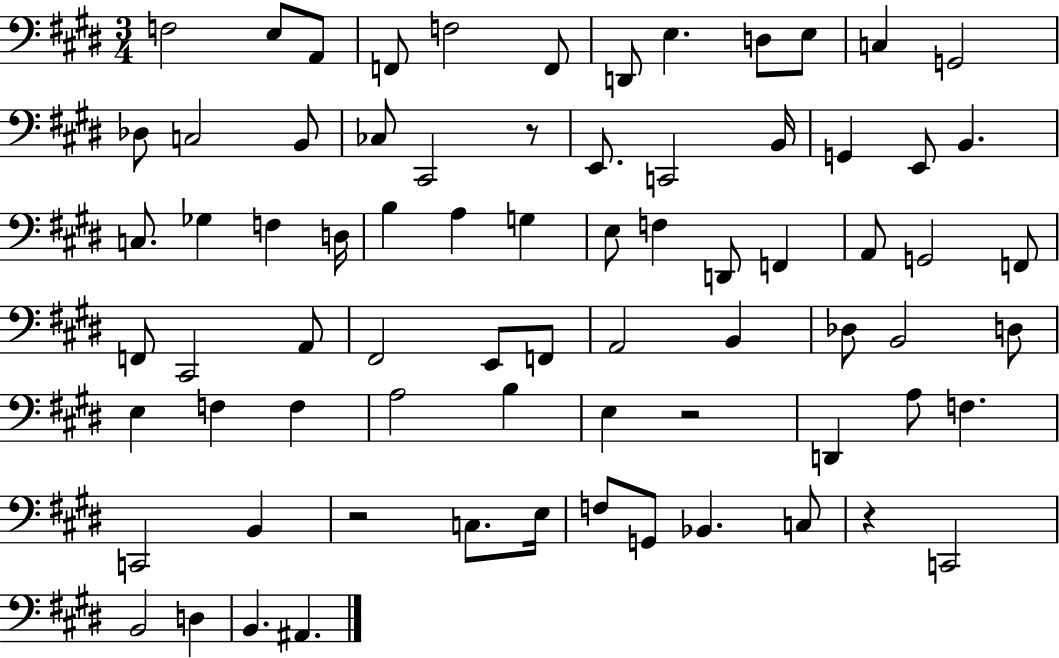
F3/h E3/e A2/e F2/e F3/h F2/e D2/e E3/q. D3/e E3/e C3/q G2/h Db3/e C3/h B2/e Cb3/e C#2/h R/e E2/e. C2/h B2/s G2/q E2/e B2/q. C3/e. Gb3/q F3/q D3/s B3/q A3/q G3/q E3/e F3/q D2/e F2/q A2/e G2/h F2/e F2/e C#2/h A2/e F#2/h E2/e F2/e A2/h B2/q Db3/e B2/h D3/e E3/q F3/q F3/q A3/h B3/q E3/q R/h D2/q A3/e F3/q. C2/h B2/q R/h C3/e. E3/s F3/e G2/e Bb2/q. C3/e R/q C2/h B2/h D3/q B2/q. A#2/q.